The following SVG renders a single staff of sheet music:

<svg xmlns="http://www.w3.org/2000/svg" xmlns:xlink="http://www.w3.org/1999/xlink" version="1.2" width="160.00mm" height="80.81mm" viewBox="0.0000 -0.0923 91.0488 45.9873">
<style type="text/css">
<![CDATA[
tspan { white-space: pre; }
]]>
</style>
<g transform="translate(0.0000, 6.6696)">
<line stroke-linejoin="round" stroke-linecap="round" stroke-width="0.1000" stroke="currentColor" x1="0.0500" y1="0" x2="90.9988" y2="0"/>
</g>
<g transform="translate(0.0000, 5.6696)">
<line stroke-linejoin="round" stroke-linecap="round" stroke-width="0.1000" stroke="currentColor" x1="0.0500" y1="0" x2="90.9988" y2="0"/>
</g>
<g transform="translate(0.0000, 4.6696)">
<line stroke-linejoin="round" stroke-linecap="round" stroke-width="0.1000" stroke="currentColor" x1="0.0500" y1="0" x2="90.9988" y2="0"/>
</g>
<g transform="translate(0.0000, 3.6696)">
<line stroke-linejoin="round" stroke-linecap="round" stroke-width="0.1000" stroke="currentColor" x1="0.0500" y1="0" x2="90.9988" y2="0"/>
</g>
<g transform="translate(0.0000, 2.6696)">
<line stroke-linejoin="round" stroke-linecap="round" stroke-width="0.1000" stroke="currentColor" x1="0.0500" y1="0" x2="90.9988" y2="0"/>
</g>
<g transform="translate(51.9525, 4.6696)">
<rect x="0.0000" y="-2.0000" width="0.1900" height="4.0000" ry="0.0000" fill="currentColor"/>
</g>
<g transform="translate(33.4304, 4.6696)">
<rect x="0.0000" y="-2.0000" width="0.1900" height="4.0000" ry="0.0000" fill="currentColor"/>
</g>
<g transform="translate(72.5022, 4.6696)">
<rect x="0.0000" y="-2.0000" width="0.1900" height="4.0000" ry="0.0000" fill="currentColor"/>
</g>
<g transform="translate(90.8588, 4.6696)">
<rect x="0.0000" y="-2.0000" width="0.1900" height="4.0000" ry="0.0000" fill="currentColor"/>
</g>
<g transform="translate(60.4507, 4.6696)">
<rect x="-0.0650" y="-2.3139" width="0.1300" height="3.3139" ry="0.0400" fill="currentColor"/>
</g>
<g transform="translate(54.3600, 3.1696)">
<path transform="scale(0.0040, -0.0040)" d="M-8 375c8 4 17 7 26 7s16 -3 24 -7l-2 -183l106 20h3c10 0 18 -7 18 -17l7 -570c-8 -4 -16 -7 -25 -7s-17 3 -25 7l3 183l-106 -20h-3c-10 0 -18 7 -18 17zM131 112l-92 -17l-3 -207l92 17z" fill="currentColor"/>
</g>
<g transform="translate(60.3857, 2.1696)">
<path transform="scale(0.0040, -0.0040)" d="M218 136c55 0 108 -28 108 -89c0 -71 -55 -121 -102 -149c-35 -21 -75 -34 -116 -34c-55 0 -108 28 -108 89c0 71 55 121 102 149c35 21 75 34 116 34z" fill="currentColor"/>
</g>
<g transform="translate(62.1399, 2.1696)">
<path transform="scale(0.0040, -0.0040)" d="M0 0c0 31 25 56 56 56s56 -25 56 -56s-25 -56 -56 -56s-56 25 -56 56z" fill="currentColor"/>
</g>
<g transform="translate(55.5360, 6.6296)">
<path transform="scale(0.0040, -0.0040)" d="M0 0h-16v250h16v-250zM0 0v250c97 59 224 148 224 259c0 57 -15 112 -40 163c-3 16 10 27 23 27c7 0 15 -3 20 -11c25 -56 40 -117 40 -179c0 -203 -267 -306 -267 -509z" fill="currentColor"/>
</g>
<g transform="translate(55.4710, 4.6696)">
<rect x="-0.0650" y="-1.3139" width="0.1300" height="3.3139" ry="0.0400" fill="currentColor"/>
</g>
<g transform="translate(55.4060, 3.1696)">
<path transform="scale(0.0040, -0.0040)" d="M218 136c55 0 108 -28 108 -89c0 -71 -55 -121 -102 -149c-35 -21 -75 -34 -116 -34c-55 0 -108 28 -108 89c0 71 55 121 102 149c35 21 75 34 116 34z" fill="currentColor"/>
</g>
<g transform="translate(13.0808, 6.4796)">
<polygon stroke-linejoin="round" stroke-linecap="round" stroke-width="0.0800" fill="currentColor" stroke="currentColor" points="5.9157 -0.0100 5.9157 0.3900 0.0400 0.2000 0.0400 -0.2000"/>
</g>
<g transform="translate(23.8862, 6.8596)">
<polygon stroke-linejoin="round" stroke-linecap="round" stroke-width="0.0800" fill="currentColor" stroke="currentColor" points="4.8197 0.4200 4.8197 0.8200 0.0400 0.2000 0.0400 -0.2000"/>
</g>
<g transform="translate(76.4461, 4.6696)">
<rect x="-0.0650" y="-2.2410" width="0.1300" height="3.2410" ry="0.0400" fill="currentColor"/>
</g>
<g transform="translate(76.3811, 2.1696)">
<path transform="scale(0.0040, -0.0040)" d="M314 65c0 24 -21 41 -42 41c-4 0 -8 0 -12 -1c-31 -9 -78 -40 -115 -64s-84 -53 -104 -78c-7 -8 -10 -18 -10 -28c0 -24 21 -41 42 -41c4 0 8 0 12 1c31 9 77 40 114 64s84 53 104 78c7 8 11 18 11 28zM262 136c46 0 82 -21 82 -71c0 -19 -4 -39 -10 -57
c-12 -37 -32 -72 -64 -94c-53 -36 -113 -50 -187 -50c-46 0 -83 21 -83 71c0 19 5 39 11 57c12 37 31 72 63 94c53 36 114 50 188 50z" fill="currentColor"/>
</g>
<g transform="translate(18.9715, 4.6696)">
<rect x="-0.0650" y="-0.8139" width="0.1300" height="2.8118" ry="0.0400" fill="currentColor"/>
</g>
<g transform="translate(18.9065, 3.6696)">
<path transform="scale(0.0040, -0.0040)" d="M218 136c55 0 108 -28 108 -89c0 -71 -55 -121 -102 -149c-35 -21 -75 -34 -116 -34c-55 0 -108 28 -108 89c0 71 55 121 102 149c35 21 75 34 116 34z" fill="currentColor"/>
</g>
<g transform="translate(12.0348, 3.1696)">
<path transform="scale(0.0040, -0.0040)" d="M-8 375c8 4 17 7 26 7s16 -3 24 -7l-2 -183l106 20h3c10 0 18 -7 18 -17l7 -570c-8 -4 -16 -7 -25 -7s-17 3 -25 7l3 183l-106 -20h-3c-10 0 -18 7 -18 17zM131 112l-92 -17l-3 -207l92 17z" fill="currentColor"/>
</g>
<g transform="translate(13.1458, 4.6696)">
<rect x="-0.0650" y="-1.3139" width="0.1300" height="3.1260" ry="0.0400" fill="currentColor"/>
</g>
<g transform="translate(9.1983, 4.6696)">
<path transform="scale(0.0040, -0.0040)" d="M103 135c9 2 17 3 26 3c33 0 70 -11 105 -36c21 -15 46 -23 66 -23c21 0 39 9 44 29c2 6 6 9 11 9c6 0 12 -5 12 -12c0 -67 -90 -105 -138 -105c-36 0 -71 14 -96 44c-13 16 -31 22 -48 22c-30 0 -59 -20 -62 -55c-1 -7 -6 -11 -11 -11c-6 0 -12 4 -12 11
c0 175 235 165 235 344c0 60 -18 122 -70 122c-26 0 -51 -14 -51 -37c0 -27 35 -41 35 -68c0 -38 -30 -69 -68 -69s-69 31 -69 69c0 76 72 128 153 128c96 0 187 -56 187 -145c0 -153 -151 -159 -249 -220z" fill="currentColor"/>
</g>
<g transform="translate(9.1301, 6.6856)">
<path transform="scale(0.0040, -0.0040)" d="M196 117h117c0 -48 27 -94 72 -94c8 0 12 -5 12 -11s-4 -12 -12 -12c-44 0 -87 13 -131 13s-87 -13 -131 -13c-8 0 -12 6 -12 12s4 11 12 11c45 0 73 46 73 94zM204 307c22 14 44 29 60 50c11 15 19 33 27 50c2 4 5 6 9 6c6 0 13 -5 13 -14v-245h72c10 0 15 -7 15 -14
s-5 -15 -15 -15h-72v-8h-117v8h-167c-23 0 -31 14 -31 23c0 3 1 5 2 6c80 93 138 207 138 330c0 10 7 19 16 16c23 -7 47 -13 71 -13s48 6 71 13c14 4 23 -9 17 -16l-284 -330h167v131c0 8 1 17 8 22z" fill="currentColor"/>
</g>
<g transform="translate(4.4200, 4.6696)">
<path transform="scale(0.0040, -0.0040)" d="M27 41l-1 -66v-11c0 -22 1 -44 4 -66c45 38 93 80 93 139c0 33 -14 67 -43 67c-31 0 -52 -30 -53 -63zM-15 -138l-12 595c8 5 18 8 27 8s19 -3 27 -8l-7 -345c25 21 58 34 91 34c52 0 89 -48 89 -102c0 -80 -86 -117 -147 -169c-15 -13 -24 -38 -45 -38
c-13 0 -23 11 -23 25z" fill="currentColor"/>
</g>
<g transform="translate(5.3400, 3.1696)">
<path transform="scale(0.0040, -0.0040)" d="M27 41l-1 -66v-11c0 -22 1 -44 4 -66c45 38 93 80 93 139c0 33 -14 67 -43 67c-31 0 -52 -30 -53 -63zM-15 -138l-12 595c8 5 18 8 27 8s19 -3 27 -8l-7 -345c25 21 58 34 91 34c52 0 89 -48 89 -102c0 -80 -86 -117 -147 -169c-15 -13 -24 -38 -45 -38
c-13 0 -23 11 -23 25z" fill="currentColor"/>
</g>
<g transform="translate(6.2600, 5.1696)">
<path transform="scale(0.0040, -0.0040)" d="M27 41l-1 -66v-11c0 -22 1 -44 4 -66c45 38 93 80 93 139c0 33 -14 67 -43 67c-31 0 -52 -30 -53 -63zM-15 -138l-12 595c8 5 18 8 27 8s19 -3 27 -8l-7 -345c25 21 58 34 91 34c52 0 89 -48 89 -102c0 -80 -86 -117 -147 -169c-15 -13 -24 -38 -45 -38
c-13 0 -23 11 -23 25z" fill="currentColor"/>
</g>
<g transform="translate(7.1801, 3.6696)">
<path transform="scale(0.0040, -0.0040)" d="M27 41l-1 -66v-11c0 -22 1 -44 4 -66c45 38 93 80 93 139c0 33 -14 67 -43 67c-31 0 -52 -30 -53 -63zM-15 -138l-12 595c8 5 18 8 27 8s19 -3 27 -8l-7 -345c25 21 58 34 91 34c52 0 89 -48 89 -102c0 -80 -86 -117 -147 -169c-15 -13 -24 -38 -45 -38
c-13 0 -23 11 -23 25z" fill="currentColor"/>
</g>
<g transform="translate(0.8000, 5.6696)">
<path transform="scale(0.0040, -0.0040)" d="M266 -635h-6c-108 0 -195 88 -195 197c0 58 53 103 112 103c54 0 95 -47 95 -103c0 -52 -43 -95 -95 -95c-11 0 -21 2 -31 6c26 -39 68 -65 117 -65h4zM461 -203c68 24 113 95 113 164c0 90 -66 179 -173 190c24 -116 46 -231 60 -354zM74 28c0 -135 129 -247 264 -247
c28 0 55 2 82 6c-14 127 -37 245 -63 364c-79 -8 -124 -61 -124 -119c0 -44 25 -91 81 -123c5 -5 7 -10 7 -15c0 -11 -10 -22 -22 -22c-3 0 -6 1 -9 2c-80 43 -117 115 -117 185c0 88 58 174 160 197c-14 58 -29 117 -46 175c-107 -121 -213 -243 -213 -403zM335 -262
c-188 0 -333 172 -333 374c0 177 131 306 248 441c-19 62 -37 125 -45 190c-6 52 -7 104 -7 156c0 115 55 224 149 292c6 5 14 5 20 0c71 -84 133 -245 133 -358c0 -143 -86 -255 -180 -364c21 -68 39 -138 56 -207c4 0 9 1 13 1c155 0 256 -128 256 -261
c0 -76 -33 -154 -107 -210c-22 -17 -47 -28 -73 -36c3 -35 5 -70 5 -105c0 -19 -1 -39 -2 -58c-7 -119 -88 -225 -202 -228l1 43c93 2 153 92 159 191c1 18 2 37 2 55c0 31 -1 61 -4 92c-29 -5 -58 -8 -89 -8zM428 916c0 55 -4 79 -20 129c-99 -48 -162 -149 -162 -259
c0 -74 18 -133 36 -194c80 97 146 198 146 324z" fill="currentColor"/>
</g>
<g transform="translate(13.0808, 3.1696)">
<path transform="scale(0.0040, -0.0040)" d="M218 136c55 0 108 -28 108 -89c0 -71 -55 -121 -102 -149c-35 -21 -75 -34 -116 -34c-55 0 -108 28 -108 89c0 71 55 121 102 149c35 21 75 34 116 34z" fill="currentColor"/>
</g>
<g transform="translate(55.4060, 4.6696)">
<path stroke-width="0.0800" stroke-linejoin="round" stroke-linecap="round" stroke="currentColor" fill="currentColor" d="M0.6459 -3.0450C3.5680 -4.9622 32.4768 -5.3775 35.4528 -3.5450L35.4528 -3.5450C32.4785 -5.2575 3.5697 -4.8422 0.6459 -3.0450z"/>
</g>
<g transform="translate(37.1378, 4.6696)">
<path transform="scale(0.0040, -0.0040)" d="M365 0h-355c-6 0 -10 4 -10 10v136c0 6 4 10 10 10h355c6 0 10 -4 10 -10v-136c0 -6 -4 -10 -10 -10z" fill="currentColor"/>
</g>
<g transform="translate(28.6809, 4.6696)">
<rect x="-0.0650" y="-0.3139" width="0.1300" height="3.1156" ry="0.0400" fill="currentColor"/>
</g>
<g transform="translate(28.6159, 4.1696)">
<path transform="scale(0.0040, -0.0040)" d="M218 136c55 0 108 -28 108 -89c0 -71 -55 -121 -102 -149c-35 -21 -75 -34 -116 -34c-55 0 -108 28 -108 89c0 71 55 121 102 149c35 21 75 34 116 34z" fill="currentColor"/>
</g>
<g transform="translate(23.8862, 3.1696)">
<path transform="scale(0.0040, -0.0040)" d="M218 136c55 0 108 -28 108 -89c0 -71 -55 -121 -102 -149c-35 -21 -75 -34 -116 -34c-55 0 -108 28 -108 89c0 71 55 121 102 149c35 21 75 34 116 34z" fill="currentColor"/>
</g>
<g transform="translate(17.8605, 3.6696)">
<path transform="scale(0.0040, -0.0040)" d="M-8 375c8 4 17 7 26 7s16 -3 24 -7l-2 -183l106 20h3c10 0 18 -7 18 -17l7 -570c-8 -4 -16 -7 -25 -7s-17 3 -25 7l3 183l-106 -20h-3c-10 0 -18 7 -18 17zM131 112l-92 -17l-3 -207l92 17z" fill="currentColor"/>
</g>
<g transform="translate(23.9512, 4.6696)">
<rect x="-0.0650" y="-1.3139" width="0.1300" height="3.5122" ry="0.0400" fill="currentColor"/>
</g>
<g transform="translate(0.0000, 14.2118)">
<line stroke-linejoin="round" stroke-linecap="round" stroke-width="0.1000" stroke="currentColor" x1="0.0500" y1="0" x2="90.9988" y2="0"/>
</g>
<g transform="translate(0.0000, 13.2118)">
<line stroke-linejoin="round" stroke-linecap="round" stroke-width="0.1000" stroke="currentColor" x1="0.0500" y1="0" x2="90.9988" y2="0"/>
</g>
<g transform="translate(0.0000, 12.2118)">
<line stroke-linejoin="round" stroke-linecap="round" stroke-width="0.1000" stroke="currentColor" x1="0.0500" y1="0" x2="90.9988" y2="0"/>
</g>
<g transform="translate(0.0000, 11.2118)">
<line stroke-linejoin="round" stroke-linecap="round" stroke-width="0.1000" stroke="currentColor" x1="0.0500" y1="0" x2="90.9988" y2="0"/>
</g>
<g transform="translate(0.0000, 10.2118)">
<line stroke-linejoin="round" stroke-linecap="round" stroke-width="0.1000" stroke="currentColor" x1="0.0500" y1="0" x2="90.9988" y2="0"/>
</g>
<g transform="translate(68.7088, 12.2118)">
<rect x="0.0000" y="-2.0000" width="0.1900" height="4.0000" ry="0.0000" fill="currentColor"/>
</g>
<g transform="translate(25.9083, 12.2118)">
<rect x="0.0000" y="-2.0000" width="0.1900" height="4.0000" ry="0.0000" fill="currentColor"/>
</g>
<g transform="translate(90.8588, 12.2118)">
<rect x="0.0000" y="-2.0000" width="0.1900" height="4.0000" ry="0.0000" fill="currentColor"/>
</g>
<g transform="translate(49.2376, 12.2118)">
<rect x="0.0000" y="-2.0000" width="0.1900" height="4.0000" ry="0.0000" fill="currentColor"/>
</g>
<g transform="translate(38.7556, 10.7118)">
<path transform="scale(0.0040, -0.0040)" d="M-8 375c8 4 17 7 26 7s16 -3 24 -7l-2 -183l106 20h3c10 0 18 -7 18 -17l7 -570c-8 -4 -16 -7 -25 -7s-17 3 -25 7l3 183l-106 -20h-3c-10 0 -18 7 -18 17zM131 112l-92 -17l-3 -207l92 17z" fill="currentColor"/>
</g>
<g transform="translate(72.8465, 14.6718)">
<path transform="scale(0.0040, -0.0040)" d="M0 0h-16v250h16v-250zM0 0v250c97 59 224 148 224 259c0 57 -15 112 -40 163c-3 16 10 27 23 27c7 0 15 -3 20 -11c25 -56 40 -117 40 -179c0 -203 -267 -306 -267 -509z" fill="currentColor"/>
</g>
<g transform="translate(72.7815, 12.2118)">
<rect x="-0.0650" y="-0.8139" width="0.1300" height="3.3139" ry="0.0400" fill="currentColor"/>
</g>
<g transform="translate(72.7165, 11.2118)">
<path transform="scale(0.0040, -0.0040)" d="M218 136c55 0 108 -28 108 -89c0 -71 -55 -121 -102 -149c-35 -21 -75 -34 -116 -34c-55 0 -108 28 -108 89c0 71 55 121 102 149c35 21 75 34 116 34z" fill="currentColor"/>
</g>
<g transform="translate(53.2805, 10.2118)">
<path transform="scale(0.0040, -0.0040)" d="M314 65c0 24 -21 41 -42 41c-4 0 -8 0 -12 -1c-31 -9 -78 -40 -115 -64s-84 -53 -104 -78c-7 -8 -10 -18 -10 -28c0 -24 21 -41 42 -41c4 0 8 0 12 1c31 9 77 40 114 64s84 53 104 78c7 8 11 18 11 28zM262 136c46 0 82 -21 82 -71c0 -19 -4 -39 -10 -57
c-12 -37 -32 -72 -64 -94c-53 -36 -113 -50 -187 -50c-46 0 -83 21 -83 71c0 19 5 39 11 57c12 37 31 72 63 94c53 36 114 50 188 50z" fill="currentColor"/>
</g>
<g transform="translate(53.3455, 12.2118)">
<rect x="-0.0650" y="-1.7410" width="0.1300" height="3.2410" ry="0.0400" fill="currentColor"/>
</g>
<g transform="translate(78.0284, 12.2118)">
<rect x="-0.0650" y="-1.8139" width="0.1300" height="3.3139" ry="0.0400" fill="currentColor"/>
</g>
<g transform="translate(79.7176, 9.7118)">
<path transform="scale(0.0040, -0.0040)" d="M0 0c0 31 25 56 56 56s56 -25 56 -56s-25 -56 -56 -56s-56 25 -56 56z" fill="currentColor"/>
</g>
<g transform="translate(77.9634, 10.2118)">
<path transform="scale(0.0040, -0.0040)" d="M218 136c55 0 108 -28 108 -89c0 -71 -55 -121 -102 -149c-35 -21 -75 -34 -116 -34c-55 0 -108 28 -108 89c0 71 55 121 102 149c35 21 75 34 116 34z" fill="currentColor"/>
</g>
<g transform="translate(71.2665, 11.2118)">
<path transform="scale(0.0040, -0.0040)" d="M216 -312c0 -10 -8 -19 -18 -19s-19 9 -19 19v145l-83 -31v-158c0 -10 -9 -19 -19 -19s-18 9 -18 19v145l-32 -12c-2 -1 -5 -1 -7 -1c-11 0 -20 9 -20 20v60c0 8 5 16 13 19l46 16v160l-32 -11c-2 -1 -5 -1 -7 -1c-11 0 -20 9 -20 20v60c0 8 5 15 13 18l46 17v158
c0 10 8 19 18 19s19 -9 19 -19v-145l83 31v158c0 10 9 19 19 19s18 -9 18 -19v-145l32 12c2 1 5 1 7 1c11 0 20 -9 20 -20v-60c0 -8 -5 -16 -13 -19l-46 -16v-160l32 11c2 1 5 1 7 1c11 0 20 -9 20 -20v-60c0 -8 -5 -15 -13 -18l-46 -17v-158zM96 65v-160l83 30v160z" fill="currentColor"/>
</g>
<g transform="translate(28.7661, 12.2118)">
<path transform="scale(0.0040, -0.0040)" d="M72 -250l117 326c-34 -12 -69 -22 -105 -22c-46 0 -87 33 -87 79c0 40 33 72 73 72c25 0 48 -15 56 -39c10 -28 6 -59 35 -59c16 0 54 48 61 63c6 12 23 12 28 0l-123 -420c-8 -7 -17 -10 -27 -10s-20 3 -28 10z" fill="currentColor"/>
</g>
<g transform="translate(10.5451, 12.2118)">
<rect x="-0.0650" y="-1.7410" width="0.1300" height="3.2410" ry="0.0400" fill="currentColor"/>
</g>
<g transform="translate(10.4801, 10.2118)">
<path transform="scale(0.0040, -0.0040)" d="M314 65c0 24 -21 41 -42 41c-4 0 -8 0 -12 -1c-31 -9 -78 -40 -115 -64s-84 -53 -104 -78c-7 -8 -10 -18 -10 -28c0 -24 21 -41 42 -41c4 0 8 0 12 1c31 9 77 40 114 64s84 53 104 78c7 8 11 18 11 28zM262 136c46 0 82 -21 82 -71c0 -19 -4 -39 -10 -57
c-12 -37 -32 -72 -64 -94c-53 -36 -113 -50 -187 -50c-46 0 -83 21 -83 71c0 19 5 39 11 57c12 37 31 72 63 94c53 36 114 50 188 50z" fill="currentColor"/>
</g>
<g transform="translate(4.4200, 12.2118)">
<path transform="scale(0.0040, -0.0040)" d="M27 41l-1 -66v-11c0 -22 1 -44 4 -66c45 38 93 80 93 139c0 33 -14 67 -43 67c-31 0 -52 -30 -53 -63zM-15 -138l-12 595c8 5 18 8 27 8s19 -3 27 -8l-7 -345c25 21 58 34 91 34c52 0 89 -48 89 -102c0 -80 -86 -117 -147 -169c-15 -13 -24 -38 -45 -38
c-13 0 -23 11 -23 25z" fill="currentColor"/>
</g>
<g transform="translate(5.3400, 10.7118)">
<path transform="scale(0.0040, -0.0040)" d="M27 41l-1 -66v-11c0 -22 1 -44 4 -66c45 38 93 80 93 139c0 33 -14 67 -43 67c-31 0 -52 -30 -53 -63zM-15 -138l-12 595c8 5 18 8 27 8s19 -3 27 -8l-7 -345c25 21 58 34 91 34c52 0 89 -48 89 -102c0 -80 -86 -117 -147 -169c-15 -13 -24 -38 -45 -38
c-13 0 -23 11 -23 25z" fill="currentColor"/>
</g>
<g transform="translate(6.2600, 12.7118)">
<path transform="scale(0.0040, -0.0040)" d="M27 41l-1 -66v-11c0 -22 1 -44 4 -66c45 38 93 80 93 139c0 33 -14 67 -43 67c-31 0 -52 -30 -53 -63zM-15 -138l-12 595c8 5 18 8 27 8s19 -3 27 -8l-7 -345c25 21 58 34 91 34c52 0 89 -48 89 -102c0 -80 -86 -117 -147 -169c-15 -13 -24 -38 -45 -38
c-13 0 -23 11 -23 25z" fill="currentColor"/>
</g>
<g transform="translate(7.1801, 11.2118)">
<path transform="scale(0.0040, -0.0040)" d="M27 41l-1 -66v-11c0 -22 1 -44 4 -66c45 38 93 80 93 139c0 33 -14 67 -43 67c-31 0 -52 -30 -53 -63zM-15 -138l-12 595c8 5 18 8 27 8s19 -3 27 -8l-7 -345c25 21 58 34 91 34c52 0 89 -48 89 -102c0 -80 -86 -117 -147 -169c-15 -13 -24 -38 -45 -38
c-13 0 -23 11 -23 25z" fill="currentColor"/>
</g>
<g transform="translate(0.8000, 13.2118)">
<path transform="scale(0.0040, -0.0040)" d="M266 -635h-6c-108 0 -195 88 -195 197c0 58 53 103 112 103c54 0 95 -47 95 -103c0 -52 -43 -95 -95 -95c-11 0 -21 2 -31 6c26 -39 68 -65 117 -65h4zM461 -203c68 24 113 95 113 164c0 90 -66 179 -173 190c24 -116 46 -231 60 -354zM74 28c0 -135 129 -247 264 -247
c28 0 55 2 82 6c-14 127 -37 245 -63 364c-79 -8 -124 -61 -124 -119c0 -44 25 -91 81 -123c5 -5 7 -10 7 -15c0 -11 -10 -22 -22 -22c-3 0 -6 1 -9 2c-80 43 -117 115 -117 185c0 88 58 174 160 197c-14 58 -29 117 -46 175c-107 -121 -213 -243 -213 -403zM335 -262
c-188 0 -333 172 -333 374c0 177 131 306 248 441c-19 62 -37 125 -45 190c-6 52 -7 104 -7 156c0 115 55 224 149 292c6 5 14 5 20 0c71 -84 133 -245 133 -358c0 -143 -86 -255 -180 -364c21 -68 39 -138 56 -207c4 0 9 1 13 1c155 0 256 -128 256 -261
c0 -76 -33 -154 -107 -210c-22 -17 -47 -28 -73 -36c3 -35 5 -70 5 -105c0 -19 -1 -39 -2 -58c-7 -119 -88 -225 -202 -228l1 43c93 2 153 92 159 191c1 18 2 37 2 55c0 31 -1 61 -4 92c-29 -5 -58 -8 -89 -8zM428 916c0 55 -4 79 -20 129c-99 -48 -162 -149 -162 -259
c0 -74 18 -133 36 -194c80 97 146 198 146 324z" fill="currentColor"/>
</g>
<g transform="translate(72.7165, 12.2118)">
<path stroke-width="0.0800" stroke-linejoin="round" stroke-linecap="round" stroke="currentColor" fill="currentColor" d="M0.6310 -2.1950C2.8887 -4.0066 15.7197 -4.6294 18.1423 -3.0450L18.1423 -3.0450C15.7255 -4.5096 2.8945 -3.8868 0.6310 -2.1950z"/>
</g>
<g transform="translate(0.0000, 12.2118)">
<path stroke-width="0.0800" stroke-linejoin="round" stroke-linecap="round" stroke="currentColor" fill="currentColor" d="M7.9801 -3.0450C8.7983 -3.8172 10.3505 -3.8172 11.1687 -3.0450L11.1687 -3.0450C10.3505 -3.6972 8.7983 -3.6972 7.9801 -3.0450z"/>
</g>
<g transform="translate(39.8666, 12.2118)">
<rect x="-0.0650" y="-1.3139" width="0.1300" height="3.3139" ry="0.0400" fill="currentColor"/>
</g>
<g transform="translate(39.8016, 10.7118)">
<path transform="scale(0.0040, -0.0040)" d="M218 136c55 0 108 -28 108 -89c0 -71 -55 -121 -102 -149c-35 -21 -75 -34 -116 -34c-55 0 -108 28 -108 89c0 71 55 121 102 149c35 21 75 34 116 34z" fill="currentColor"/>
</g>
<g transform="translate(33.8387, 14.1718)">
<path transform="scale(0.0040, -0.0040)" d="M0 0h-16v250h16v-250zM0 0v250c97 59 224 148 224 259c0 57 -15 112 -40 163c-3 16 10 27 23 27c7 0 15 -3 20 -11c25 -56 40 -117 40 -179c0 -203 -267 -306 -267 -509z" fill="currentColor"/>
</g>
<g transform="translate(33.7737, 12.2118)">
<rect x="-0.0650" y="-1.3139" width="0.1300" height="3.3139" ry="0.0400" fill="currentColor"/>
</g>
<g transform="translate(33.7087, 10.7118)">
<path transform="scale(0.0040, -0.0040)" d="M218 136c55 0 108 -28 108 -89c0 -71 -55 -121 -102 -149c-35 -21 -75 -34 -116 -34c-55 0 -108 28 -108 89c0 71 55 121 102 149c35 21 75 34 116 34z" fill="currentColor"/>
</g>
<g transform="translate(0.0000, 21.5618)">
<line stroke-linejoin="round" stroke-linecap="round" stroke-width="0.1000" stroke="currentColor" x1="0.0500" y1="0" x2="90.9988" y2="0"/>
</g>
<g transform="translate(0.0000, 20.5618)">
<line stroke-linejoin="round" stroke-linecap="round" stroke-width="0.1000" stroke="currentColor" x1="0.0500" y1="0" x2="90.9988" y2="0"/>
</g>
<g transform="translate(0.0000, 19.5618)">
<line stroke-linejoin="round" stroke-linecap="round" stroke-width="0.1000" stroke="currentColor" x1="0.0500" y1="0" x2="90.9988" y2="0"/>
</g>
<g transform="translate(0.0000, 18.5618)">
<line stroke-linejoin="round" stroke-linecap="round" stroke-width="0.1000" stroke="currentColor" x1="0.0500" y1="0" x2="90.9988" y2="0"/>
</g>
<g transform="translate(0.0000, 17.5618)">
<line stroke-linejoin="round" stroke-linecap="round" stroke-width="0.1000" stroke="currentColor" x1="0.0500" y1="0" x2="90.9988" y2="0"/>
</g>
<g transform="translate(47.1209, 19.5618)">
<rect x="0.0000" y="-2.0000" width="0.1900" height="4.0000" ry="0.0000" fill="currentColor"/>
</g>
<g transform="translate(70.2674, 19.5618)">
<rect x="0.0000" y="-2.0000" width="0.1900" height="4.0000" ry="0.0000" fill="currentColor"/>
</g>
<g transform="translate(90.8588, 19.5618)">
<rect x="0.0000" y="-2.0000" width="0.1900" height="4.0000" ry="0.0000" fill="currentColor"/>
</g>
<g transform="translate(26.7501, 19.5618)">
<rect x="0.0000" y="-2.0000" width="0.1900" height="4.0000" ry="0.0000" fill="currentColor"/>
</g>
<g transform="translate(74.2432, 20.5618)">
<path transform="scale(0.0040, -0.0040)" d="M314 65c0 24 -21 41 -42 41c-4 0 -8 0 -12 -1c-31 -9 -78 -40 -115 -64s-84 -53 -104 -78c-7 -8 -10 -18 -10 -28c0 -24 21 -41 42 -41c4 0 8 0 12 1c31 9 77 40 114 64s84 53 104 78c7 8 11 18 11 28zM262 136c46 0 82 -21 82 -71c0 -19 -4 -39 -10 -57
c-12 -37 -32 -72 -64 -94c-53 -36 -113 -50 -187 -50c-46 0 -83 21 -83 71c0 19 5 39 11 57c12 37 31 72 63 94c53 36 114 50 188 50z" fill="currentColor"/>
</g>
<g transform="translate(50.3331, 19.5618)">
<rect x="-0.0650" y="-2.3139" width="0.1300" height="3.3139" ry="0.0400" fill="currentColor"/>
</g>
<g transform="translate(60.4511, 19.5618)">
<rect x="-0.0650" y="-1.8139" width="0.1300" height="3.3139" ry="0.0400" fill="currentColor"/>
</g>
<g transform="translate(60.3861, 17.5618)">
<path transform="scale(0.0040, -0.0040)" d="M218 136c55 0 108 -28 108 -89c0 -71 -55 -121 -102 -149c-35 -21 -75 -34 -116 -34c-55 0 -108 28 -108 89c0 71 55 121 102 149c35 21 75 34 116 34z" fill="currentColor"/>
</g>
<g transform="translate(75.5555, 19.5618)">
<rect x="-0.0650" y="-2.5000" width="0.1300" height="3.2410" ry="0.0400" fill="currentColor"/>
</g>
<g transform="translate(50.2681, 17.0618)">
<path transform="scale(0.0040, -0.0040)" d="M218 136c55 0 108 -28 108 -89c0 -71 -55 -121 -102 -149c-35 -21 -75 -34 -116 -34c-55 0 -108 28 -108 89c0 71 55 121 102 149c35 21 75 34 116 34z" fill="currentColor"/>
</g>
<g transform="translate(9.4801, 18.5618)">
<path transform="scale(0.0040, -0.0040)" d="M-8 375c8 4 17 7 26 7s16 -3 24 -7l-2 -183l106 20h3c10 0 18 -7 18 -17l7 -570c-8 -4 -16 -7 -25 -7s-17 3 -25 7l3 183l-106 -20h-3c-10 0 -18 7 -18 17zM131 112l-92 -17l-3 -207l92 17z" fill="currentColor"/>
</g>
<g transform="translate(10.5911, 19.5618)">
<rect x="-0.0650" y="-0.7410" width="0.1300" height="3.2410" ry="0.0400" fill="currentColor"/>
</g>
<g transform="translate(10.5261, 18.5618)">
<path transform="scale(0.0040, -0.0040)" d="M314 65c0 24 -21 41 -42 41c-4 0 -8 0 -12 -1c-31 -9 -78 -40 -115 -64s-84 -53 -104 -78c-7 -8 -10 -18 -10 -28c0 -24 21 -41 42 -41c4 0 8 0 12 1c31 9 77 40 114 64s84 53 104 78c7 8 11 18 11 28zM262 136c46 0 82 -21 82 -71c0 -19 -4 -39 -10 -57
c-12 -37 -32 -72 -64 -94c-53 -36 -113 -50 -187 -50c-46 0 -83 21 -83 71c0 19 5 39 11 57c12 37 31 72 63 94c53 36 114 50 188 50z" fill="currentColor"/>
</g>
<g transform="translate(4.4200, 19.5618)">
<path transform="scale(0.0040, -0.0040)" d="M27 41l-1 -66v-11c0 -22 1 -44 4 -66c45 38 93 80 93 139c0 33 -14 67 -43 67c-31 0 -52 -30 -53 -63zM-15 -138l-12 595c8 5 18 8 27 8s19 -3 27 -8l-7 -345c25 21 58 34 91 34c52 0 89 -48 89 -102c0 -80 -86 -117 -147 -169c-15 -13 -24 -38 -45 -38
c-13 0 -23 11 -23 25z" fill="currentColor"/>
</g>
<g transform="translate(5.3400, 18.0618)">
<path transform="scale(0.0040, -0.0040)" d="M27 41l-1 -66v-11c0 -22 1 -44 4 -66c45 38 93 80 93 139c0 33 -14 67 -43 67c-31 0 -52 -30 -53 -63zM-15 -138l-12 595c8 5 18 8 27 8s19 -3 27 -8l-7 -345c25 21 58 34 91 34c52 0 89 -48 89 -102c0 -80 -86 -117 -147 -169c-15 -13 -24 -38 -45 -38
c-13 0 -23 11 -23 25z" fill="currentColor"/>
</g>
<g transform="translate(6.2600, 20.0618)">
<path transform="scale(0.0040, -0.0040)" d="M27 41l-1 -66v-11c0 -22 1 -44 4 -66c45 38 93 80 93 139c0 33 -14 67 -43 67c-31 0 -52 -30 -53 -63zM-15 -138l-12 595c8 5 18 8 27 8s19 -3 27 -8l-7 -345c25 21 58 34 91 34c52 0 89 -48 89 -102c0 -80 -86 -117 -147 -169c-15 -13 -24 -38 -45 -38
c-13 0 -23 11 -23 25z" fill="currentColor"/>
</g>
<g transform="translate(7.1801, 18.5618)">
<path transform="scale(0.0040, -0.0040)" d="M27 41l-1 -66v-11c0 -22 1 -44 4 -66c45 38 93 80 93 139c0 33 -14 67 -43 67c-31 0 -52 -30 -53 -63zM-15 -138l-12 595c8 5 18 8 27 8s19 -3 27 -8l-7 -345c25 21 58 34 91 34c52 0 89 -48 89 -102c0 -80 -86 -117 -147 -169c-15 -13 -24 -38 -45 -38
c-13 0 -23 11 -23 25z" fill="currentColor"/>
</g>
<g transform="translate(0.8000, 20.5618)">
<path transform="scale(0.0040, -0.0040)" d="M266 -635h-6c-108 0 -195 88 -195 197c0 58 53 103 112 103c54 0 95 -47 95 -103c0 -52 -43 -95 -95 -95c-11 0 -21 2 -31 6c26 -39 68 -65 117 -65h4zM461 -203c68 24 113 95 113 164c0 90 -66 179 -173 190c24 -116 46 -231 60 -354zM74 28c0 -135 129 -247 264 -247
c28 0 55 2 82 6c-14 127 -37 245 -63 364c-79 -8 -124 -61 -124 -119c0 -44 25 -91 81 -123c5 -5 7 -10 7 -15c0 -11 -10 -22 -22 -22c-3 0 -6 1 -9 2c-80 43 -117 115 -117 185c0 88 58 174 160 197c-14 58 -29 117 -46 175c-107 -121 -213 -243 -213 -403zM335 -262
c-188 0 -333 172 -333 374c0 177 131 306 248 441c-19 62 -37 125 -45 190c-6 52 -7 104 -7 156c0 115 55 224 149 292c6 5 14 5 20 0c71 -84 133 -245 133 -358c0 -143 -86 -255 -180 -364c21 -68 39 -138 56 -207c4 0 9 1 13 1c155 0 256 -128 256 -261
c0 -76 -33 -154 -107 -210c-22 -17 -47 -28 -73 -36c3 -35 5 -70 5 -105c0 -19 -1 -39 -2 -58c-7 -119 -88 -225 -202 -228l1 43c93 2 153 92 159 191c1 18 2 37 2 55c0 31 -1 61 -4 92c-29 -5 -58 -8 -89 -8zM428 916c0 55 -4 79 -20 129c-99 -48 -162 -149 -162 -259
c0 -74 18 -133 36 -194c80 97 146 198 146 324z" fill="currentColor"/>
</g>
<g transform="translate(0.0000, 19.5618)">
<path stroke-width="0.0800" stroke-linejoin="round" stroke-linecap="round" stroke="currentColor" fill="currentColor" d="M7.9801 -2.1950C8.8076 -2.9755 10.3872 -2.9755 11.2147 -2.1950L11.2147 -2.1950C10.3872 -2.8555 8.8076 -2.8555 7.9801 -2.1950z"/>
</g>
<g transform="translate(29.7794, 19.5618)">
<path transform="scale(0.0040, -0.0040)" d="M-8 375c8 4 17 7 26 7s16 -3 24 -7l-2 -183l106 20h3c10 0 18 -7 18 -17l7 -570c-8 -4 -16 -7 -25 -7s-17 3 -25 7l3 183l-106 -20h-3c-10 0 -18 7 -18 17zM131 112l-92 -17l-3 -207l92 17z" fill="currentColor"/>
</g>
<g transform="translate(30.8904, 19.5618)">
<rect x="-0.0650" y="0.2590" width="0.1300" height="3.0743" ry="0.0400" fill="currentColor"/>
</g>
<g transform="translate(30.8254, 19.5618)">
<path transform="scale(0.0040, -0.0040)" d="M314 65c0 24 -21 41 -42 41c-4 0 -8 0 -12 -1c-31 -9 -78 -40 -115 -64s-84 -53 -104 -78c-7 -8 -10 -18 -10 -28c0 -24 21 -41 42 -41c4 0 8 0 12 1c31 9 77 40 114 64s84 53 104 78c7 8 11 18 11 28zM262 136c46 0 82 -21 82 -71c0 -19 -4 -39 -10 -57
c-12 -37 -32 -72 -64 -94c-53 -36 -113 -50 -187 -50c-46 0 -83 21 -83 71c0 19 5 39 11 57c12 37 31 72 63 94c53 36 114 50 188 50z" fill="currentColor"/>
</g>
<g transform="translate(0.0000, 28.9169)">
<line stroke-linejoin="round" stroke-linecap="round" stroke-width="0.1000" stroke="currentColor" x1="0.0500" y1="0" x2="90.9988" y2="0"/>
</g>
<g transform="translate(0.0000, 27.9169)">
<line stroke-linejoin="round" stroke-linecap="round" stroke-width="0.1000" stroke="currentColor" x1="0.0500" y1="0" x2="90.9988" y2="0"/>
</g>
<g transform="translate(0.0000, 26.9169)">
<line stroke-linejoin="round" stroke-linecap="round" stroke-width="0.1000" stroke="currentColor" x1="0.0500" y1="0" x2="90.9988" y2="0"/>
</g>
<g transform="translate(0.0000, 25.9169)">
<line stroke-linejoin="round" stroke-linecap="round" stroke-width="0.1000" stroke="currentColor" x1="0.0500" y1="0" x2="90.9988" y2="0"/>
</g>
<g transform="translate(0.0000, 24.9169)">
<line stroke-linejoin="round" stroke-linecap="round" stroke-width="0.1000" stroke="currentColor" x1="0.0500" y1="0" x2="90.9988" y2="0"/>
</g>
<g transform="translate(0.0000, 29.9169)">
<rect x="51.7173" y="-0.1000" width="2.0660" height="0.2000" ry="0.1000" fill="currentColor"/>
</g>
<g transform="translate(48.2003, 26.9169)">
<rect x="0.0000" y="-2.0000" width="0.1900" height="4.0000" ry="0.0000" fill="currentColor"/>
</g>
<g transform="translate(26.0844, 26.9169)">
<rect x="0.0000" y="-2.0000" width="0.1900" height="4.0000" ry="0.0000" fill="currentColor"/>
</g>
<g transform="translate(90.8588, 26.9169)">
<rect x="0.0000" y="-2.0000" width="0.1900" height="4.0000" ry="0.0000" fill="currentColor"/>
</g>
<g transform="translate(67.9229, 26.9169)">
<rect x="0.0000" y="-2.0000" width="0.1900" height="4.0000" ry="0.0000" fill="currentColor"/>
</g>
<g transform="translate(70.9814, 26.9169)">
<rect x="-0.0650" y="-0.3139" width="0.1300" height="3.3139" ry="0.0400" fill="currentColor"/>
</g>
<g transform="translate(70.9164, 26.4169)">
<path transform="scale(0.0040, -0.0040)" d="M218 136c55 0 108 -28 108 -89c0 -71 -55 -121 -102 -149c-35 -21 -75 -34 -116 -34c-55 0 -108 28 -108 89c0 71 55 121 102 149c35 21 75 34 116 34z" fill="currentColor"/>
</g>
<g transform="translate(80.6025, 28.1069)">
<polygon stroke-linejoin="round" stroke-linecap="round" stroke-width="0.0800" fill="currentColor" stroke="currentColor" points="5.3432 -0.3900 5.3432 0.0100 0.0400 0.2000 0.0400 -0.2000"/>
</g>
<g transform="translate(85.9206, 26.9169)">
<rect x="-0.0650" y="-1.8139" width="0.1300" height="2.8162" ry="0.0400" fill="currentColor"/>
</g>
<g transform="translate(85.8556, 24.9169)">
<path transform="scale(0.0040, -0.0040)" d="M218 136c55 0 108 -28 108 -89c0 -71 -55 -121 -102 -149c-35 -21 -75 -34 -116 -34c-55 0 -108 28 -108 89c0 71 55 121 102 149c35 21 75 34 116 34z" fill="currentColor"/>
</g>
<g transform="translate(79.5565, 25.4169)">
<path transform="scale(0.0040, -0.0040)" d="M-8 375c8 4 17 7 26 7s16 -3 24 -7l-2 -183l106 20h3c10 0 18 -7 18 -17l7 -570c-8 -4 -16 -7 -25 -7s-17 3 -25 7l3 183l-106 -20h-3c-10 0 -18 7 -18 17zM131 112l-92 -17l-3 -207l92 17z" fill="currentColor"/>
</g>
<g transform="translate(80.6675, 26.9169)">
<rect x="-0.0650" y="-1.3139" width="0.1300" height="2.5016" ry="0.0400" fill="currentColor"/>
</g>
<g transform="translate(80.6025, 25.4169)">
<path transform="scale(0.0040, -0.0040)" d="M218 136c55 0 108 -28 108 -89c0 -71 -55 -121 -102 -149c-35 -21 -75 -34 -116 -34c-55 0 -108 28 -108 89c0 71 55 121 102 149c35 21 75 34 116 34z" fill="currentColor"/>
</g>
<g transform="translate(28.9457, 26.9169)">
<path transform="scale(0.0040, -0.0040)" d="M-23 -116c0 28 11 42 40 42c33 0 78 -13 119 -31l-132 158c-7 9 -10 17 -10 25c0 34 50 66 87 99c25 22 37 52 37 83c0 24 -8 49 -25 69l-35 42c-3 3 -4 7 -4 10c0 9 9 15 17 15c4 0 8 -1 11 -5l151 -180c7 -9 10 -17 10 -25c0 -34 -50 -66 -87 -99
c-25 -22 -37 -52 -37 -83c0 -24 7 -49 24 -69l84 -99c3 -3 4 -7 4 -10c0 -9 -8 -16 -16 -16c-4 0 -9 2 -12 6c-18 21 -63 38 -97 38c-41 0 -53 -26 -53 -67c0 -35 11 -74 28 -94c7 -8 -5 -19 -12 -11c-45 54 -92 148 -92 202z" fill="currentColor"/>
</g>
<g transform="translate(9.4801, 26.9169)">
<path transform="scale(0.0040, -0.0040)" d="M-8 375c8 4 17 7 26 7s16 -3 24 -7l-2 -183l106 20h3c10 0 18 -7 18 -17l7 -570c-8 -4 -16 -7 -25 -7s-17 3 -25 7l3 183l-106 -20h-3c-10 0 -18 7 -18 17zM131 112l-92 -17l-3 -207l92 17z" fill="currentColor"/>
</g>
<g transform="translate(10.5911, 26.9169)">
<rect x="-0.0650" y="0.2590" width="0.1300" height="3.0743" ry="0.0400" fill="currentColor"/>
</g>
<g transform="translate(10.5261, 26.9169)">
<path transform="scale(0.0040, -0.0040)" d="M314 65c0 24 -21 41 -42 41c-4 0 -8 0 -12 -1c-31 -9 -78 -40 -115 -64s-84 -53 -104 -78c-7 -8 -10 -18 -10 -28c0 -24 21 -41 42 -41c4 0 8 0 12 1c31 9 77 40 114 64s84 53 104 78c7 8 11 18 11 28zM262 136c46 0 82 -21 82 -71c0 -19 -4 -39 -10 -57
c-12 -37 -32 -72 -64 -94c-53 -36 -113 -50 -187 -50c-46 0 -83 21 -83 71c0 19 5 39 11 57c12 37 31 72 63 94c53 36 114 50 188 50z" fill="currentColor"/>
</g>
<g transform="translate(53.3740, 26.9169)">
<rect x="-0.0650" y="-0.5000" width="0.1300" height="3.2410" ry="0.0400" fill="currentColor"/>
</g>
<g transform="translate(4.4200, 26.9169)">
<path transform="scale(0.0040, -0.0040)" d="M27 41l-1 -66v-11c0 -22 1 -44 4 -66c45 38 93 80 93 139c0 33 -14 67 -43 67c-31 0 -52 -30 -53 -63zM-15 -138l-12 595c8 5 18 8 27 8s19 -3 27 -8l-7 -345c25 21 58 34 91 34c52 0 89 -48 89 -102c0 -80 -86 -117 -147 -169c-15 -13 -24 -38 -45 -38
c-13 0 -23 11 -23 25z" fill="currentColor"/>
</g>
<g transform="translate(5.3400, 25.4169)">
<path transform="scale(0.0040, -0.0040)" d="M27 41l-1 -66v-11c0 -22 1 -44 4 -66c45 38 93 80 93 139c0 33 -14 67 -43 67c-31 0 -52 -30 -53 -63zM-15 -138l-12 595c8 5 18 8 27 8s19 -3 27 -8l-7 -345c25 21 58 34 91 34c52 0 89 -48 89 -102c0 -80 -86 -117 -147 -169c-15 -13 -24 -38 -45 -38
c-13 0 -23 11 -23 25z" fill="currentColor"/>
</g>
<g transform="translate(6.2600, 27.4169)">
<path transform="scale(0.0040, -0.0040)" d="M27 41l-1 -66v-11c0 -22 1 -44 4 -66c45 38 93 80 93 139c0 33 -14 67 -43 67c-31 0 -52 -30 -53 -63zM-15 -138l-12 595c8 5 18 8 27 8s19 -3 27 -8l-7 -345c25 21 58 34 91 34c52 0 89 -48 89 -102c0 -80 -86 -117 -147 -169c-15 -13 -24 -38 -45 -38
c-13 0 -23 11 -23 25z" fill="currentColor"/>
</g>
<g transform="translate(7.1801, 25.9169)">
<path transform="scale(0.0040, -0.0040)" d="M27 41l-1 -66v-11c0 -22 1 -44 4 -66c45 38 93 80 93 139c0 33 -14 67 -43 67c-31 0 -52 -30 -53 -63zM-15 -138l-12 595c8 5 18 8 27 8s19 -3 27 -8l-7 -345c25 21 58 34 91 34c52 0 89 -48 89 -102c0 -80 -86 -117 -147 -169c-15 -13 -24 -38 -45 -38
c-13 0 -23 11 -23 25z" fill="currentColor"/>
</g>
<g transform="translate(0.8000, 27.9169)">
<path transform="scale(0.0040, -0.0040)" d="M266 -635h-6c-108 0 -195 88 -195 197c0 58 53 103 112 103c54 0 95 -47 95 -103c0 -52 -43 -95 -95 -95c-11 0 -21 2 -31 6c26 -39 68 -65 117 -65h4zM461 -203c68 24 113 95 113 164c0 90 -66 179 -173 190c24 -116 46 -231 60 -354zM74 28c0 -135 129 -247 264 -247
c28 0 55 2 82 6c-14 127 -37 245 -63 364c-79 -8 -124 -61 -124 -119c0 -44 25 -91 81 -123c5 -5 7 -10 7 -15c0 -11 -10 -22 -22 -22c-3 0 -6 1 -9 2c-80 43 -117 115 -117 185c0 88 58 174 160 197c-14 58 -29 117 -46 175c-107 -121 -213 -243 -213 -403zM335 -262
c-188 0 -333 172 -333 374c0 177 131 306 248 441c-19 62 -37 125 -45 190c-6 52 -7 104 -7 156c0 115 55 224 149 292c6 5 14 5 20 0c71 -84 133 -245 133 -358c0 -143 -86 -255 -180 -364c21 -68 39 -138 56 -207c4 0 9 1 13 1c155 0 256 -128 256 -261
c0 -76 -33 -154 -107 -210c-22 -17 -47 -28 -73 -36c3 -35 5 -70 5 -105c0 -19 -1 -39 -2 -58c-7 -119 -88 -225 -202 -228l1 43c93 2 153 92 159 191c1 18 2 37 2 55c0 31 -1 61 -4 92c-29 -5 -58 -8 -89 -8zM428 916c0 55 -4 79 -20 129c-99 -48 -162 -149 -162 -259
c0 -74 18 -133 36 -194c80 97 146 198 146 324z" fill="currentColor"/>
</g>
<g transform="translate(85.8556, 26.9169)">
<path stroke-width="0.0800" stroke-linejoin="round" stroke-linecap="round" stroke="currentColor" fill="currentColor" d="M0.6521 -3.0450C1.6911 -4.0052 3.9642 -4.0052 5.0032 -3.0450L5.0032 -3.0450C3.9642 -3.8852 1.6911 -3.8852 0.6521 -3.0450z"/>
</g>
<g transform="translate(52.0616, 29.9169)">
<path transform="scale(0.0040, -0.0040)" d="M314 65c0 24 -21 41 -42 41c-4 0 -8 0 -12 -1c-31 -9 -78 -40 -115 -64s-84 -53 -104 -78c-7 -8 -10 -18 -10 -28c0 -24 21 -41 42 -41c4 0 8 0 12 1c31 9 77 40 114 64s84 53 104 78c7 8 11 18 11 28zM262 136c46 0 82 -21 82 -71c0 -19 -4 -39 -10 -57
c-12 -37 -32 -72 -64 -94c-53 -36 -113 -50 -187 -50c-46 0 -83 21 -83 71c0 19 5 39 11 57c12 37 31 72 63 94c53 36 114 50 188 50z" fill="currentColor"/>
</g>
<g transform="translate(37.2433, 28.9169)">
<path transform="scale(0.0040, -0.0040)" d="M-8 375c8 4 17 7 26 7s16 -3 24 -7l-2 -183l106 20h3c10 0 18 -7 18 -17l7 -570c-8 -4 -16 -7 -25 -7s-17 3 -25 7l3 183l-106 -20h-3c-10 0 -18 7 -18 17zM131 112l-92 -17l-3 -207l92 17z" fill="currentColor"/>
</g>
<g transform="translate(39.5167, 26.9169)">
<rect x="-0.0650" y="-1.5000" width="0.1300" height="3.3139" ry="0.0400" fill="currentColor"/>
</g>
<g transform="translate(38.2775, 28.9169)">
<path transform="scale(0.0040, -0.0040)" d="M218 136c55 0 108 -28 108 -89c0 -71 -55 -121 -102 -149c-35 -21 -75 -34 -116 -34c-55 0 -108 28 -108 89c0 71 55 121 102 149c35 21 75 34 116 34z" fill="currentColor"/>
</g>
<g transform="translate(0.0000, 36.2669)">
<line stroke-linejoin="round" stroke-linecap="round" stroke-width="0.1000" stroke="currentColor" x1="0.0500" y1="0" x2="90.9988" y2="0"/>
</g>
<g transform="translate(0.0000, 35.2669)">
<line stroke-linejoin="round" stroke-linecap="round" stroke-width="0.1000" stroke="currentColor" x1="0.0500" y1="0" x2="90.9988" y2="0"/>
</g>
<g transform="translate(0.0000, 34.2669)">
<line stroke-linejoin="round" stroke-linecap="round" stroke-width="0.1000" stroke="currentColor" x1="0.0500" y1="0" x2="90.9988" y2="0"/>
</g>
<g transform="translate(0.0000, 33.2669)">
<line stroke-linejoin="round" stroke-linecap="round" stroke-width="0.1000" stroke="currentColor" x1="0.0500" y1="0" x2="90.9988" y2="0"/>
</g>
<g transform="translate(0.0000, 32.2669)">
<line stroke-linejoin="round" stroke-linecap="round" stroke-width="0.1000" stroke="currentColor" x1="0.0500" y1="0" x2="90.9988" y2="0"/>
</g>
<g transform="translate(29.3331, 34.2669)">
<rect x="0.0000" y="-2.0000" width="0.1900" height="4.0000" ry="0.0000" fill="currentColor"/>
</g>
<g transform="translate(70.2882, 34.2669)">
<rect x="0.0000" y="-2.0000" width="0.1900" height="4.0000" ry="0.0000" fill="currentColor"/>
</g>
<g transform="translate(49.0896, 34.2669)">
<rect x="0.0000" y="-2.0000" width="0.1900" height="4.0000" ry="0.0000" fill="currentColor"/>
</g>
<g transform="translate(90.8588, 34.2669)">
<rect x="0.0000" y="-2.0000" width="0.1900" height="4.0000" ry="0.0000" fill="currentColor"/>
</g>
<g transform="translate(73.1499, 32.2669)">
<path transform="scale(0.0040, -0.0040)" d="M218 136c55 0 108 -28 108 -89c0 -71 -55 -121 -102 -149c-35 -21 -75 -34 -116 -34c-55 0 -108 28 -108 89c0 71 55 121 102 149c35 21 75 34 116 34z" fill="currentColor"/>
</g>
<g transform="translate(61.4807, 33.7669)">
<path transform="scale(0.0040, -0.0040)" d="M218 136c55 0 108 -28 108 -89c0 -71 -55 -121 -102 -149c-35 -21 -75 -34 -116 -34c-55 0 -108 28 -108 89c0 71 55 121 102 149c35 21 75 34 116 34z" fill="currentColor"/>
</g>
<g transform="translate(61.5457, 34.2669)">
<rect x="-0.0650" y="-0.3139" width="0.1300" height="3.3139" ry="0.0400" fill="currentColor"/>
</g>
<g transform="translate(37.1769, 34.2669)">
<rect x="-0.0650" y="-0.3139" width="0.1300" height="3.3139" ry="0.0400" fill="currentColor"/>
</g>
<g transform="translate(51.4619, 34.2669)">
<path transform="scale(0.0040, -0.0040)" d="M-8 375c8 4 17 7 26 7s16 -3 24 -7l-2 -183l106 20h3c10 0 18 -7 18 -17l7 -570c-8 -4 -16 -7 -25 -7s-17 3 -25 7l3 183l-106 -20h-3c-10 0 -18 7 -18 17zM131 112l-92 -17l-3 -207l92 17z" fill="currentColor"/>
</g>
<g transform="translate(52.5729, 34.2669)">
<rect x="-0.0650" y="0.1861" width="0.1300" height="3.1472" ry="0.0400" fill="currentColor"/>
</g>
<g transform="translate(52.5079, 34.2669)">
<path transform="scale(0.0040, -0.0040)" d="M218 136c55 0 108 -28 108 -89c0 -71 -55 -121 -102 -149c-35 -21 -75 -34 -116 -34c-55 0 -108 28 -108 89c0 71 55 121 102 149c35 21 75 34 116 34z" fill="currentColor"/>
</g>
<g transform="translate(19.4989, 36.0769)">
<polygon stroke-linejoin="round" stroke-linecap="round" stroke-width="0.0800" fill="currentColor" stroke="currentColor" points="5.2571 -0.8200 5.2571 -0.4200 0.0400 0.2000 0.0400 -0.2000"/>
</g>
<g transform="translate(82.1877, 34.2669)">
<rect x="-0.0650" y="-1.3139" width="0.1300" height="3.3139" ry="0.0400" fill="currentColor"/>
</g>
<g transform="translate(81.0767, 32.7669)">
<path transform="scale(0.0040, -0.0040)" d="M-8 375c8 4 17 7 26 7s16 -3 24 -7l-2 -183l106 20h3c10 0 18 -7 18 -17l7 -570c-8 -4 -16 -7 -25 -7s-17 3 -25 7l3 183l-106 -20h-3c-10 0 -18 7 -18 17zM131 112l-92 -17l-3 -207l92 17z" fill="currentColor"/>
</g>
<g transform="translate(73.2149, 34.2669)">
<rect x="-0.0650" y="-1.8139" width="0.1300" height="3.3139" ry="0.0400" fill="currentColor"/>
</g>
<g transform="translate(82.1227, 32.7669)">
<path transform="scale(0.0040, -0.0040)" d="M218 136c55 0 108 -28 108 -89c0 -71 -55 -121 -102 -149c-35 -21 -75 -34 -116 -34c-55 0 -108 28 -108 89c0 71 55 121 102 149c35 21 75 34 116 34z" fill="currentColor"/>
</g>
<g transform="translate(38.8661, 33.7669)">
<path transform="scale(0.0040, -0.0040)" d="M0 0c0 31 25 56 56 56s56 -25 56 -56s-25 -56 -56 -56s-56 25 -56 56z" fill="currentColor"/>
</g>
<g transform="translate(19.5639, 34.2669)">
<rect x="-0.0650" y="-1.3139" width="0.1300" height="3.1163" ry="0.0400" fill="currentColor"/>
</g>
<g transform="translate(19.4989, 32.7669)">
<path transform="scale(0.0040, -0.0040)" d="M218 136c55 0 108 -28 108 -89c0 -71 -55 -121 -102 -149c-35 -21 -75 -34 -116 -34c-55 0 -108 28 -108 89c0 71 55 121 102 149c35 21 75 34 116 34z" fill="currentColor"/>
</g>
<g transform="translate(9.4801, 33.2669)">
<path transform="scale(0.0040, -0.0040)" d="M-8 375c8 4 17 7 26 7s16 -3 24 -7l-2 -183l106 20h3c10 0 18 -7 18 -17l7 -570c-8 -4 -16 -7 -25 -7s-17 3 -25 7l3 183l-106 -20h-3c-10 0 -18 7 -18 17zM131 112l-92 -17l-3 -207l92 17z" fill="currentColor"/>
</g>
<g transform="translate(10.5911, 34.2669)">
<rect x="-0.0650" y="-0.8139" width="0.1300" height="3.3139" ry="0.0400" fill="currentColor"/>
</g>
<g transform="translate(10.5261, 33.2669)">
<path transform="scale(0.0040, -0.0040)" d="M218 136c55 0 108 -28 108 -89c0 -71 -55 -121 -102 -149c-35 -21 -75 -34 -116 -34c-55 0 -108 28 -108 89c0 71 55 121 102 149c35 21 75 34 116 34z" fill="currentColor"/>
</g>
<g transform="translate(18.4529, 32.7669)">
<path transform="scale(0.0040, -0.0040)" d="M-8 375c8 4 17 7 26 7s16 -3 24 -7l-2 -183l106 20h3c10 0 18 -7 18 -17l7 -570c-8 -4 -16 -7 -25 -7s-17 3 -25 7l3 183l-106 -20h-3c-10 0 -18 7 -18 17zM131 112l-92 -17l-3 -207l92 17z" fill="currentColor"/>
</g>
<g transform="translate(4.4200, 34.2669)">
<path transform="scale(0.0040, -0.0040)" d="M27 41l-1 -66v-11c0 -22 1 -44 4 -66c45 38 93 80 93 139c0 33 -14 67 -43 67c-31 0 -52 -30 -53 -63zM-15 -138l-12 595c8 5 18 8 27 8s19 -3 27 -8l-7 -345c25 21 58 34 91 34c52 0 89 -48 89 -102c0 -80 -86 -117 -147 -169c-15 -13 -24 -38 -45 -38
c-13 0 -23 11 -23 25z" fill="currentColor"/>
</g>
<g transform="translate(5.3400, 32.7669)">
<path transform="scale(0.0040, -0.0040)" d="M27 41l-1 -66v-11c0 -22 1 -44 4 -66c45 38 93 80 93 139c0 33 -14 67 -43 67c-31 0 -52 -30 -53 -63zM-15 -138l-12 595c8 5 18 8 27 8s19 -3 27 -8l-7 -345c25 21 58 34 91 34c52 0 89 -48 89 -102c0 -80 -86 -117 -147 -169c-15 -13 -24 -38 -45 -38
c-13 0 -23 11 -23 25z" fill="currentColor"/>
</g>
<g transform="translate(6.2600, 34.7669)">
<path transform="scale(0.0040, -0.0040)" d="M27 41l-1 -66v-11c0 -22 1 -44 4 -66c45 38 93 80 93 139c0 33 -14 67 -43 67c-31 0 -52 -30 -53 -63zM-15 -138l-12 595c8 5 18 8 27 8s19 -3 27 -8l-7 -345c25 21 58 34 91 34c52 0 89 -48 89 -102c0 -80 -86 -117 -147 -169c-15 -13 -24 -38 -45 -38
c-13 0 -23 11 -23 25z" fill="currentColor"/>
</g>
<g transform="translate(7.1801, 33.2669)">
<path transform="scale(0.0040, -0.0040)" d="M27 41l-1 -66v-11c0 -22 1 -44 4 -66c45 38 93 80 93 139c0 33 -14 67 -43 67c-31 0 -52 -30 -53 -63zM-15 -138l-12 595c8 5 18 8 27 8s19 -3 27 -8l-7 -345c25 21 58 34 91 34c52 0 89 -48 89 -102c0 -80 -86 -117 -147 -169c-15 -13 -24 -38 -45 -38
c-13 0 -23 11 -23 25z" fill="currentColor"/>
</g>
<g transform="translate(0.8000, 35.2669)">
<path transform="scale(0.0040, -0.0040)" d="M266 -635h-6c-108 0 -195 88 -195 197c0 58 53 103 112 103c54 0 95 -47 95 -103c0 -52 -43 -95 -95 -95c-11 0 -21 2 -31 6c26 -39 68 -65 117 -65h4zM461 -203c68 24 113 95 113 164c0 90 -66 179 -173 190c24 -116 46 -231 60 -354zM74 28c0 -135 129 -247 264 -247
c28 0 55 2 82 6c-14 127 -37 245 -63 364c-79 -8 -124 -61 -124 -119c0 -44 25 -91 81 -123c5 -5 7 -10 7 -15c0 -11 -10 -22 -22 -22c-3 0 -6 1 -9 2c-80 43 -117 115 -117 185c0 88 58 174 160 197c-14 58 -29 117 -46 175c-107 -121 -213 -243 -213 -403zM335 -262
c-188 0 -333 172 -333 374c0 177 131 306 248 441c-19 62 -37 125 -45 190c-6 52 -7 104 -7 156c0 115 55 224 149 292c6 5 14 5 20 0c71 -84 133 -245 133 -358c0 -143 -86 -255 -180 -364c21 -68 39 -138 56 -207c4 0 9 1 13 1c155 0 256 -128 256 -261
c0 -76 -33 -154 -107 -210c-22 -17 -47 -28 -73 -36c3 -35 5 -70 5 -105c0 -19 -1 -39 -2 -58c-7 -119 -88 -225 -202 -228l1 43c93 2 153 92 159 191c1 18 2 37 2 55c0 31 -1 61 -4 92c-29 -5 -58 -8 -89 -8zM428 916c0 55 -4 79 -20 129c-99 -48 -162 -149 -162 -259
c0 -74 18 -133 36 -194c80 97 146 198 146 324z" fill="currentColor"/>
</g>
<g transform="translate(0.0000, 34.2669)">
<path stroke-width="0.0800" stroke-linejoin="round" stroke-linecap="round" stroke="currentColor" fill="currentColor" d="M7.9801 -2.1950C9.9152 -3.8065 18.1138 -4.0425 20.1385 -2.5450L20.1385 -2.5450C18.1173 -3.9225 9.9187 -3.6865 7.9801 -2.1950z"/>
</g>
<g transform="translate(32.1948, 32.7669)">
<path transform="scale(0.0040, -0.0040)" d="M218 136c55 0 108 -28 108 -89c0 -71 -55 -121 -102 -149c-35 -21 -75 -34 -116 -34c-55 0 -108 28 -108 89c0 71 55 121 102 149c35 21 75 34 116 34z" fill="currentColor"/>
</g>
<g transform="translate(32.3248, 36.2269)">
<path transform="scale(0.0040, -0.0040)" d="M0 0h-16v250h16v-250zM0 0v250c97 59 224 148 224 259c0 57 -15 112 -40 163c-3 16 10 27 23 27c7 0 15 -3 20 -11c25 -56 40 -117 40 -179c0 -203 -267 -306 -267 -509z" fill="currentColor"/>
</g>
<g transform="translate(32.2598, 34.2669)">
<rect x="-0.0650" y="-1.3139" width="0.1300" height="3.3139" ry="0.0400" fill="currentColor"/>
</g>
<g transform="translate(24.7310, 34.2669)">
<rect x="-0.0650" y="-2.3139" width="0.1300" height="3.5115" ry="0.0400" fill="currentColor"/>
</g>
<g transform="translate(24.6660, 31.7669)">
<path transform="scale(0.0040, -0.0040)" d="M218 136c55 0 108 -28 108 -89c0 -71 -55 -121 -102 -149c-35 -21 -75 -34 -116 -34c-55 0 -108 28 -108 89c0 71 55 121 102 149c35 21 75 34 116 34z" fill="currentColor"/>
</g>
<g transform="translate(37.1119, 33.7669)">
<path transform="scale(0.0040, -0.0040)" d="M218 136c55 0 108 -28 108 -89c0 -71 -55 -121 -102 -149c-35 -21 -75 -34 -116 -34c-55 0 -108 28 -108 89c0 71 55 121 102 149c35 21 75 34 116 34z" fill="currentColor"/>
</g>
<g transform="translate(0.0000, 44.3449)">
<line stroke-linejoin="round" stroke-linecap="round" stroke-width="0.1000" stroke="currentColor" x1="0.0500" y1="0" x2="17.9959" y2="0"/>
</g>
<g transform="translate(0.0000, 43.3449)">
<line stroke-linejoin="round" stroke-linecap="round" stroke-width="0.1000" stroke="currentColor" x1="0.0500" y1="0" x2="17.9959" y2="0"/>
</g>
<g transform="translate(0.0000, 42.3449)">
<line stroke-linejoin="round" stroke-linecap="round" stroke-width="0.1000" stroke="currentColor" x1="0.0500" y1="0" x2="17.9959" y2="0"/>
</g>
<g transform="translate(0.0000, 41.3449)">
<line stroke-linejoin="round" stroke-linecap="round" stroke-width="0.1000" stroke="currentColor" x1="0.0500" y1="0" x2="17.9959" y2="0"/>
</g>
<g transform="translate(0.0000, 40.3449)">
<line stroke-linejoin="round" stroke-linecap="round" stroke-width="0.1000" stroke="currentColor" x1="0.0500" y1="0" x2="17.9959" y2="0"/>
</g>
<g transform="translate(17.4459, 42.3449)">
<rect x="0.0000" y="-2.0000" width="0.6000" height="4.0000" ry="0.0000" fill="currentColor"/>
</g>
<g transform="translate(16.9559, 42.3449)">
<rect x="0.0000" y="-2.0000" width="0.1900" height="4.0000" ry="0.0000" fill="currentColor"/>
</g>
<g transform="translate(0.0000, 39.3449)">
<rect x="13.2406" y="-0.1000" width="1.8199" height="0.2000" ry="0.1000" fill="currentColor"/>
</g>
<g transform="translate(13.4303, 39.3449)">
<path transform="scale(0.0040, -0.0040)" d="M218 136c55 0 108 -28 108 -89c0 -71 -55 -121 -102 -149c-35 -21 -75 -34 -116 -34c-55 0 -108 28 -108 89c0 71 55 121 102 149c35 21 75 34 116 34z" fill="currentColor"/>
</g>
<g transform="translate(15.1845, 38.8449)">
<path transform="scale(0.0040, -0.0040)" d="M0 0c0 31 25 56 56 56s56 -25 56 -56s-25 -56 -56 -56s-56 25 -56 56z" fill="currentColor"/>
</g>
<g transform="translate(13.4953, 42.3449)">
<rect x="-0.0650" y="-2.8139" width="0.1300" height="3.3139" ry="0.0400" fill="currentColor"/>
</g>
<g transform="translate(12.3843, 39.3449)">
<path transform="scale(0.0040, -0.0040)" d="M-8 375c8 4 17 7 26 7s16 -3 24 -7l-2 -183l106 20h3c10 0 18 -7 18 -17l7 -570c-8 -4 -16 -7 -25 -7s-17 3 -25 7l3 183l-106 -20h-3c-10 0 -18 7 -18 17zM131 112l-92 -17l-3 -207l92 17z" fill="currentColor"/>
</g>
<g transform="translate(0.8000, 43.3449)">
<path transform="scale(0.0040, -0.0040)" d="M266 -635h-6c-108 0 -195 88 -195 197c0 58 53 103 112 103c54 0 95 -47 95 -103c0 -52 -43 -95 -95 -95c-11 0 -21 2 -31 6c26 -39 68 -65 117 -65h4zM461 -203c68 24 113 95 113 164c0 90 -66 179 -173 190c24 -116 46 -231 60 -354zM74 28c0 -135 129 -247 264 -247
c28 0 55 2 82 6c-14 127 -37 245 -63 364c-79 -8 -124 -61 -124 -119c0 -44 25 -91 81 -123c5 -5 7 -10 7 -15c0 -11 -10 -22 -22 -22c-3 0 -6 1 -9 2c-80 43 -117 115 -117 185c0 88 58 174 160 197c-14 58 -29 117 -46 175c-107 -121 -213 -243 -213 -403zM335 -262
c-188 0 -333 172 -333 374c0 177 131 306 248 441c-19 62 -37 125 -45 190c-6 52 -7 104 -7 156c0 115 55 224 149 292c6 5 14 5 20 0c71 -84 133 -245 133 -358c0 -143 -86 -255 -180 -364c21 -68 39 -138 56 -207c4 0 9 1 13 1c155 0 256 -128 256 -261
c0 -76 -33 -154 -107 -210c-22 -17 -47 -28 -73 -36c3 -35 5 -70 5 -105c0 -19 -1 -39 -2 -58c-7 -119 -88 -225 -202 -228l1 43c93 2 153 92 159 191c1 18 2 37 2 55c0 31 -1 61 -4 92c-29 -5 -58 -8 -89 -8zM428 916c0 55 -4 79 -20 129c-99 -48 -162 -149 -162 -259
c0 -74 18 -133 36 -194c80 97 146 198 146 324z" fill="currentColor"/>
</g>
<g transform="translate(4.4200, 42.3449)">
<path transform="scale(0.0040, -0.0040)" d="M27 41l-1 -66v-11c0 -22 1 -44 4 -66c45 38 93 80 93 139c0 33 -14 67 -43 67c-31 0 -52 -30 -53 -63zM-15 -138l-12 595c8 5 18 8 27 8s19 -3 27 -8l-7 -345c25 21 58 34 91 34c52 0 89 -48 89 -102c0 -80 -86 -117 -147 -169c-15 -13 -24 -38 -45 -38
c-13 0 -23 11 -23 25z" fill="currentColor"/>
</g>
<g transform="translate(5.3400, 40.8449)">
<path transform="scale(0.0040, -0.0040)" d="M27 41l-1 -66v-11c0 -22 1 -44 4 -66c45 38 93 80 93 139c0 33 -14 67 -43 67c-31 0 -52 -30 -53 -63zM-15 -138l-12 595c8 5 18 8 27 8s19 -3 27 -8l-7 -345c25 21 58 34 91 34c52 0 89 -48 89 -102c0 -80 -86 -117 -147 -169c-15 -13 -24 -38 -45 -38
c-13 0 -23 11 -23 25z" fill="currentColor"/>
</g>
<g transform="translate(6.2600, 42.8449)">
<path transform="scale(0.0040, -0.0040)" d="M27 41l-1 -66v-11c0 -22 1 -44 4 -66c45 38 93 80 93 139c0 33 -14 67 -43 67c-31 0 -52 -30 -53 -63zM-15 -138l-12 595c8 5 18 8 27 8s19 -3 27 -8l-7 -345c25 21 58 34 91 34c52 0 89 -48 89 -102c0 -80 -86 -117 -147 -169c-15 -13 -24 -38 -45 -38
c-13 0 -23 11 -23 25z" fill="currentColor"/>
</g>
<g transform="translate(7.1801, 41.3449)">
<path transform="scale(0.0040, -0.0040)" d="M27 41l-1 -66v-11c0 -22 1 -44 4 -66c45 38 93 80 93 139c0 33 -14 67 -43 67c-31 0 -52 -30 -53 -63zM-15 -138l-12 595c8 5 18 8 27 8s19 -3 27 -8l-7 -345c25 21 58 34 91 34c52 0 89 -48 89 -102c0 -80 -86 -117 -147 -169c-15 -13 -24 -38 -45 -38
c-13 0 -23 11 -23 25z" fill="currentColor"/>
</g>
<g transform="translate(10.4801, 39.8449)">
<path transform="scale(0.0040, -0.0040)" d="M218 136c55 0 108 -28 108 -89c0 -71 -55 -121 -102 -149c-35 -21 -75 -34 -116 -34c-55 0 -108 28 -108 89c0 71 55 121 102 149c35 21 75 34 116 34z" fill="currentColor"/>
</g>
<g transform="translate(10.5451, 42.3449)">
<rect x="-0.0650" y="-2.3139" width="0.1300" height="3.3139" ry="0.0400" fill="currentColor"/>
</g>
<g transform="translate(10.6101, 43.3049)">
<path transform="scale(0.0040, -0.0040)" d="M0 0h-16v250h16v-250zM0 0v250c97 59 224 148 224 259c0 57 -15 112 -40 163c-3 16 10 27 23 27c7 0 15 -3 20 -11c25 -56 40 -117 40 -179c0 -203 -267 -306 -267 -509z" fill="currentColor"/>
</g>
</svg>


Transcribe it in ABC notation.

X:1
T:
M:2/4
L:1/8
K:Ab
=e =d =e c | z4 | (=e g3 | g4 |
f4) | z e =e2 | f4 | (^d f3 |
=d4) | =B4 | g2 f2 | G4 |
=B4 | z2 =E2 | C4 | c2 =e (f |
=d2 =e) g | e c3 | =B2 c2 | f2 =e2 |
g =a3 |]